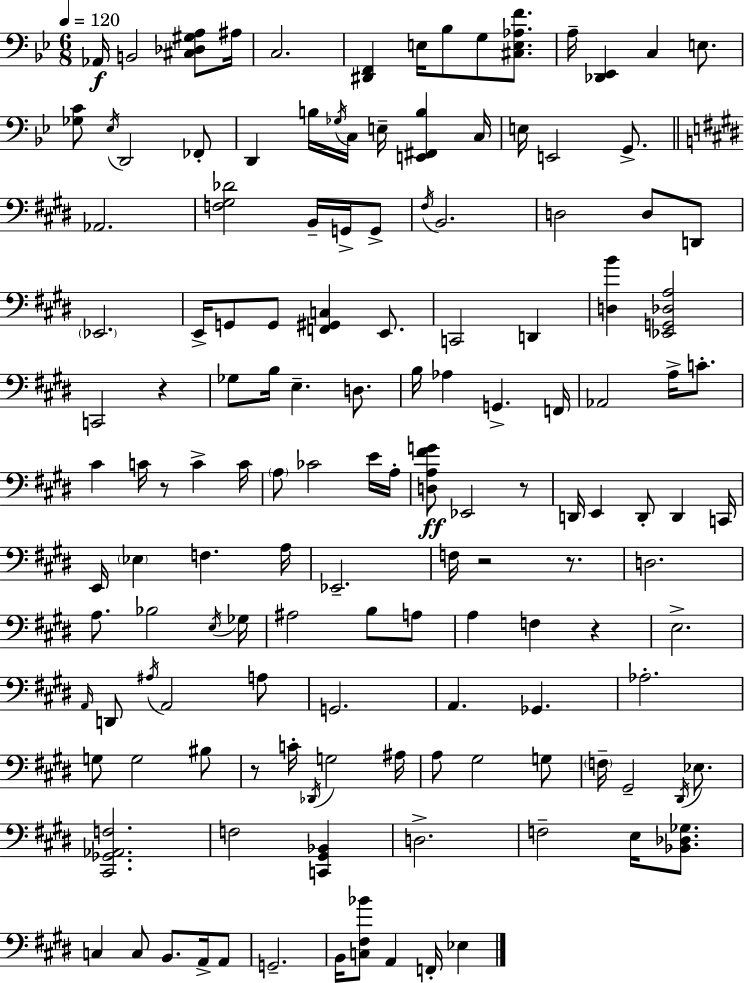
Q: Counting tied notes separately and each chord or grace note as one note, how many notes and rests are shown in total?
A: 140